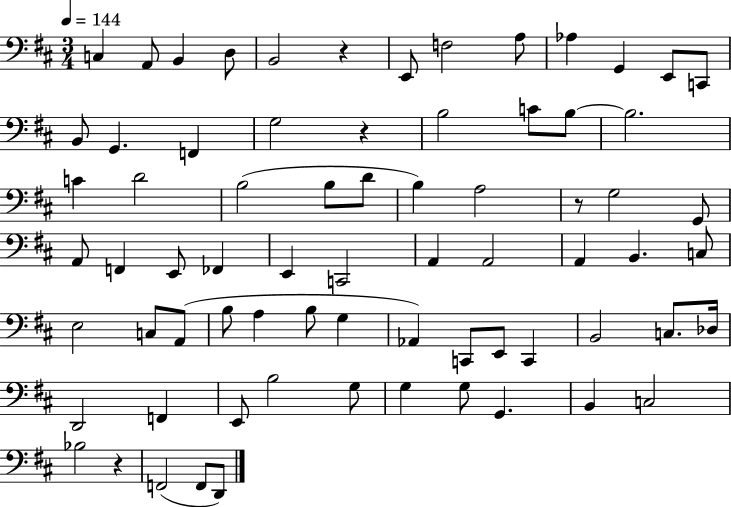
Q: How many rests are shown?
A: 4